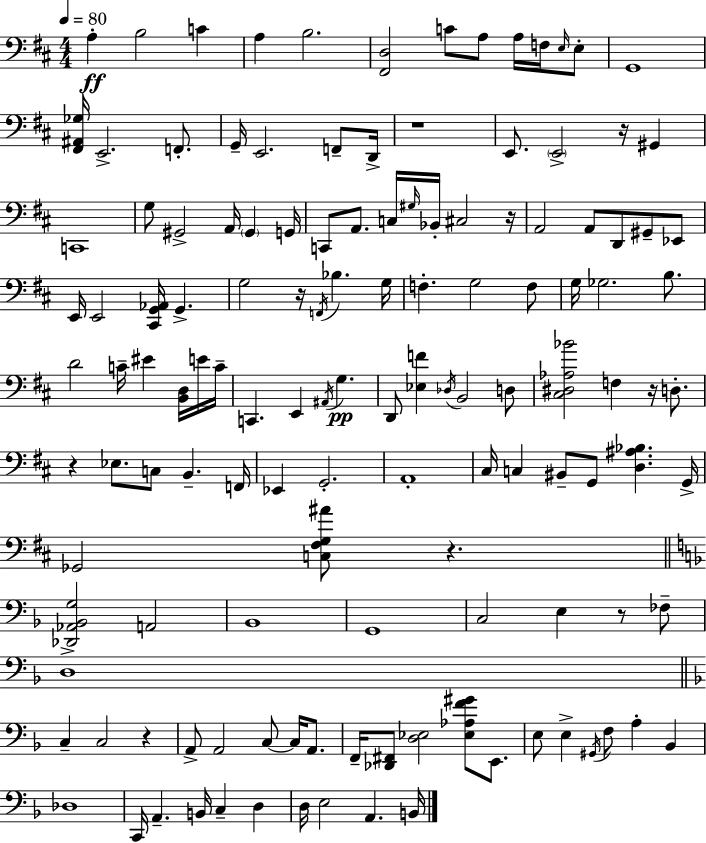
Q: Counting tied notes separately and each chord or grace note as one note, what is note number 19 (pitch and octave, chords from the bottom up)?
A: F2